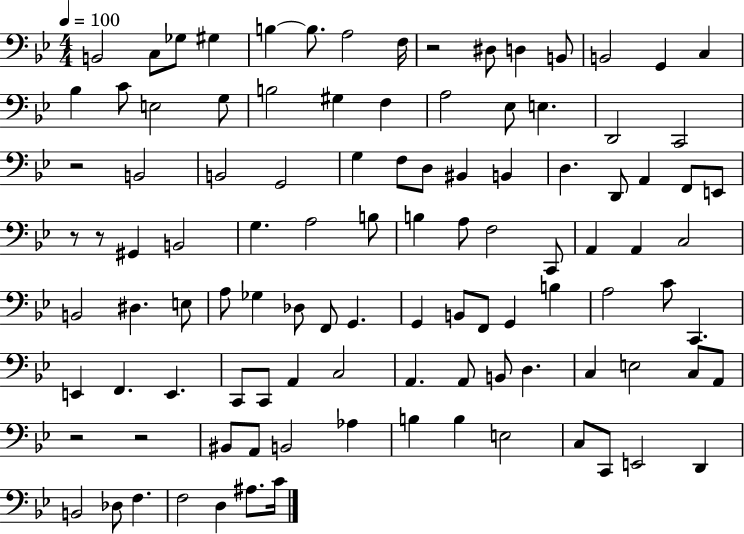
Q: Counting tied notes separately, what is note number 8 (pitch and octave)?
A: F3